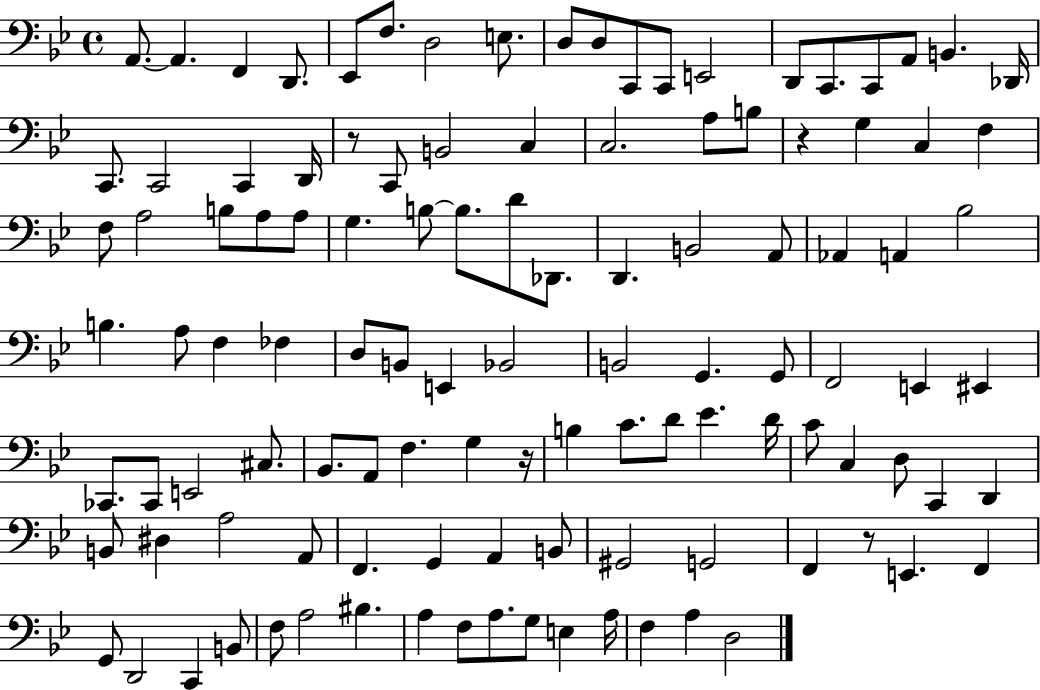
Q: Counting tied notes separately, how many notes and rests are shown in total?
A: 113